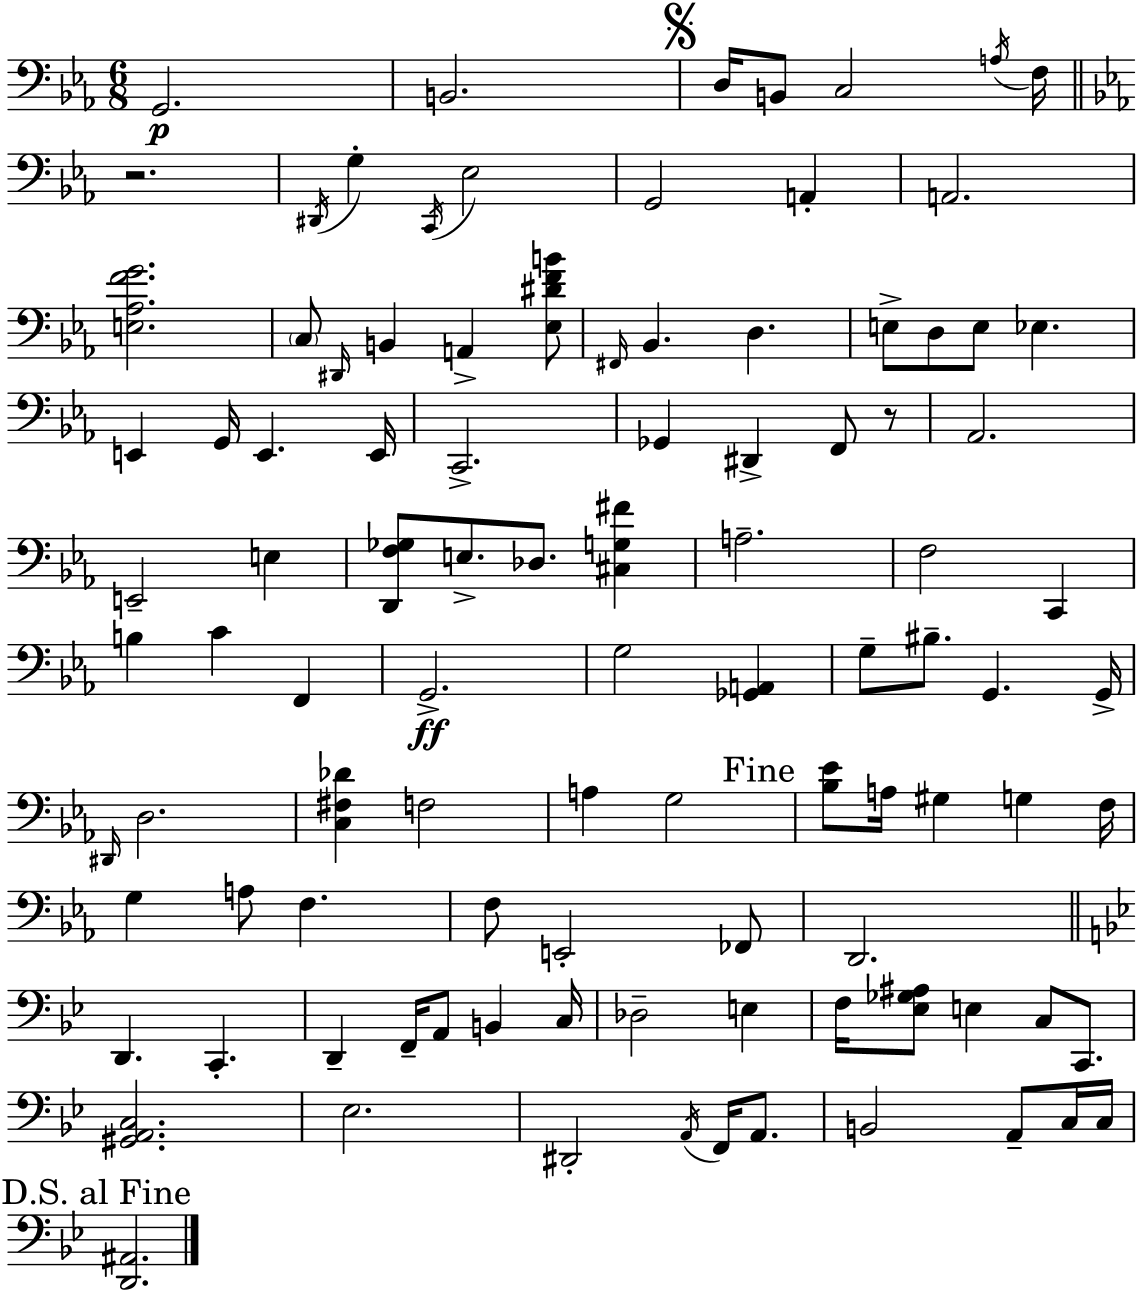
{
  \clef bass
  \numericTimeSignature
  \time 6/8
  \key c \minor
  g,2.\p | b,2. | \mark \markup { \musicglyph "scripts.segno" } d16 b,8 c2 \acciaccatura { a16 } f16 | \bar "||" \break \key c \minor r2. | \acciaccatura { dis,16 } g4-. \acciaccatura { c,16 } ees2 | g,2 a,4-. | a,2. | \break <e aes f' g'>2. | \parenthesize c8 \grace { dis,16 } b,4 a,4-> <ees dis' f' b'>8 | \grace { fis,16 } bes,4. d4. | e8-> d8 e8 ees4. | \break e,4 g,16 e,4. e,16 | c,2.-> | ges,4 dis,4-> f,8 r8 | aes,2. | \break e,2-- e4 | <d, f ges>8 e8.-> des8. <cis g fis'>4 | a2.-- | f2 c,4 | \break b4 c'4 f,4 | g,2.->\ff | g2 <ges, a,>4 | g8-- bis8.-- g,4. g,16-> | \break \grace { dis,16 } d2. | <c fis des'>4 f2 | a4 g2 | \once \override Score.RehearsalMark.break-visibility = #begin-of-line-invisible \once \override Score.RehearsalMark.self-alignment-X = #RIGHT \mark "Fine" <bes ees'>8 a16 gis4 g4 f16 | \break g4 a8 f4. | f8 e,2-. fes,8 | d,2. | \bar "||" \break \key g \minor d,4. c,4.-. | d,4-- f,16-- a,8 b,4 c16 | des2-- e4 | f16 <ees ges ais>8 e4 c8 c,8. | \break <gis, a, c>2. | ees2. | dis,2-. \acciaccatura { a,16 } f,16 a,8. | b,2 a,8-- c16 c16 | \break <d, ais,>2. | \once \override Score.RehearsalMark.break-visibility = #begin-of-line-invisible \once \override Score.RehearsalMark.self-alignment-X = #RIGHT \mark "D.S. al Fine" \bar "|."
}